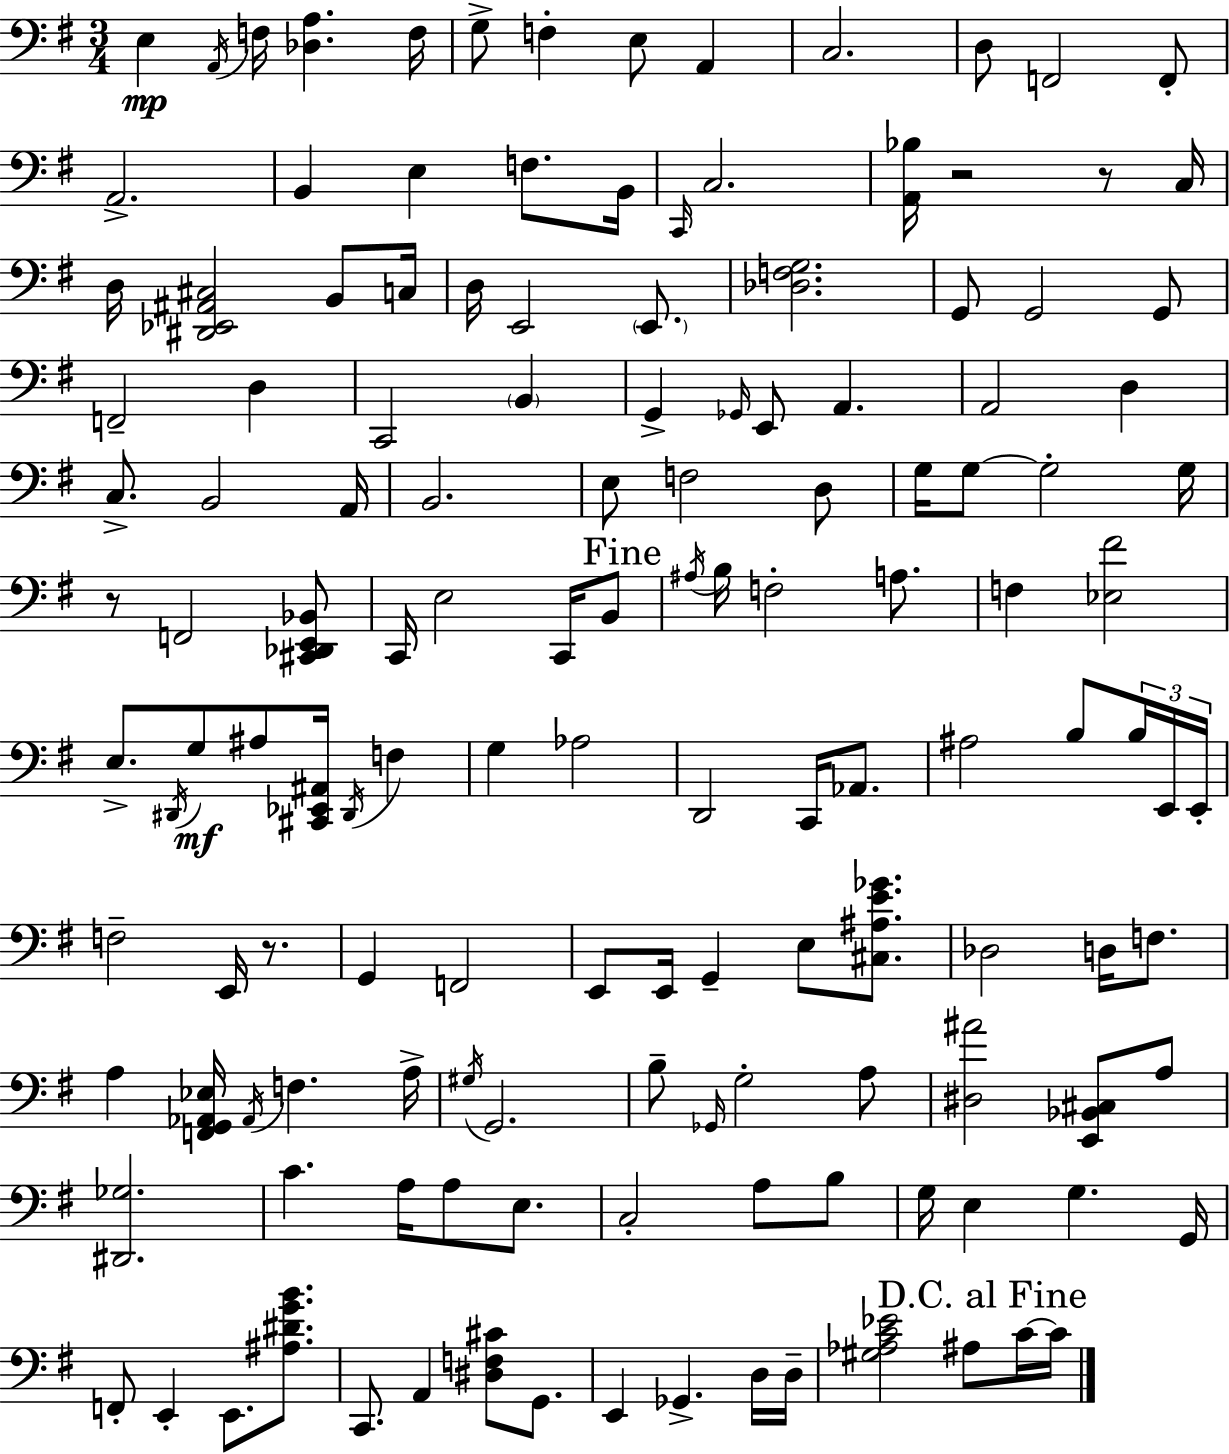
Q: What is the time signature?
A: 3/4